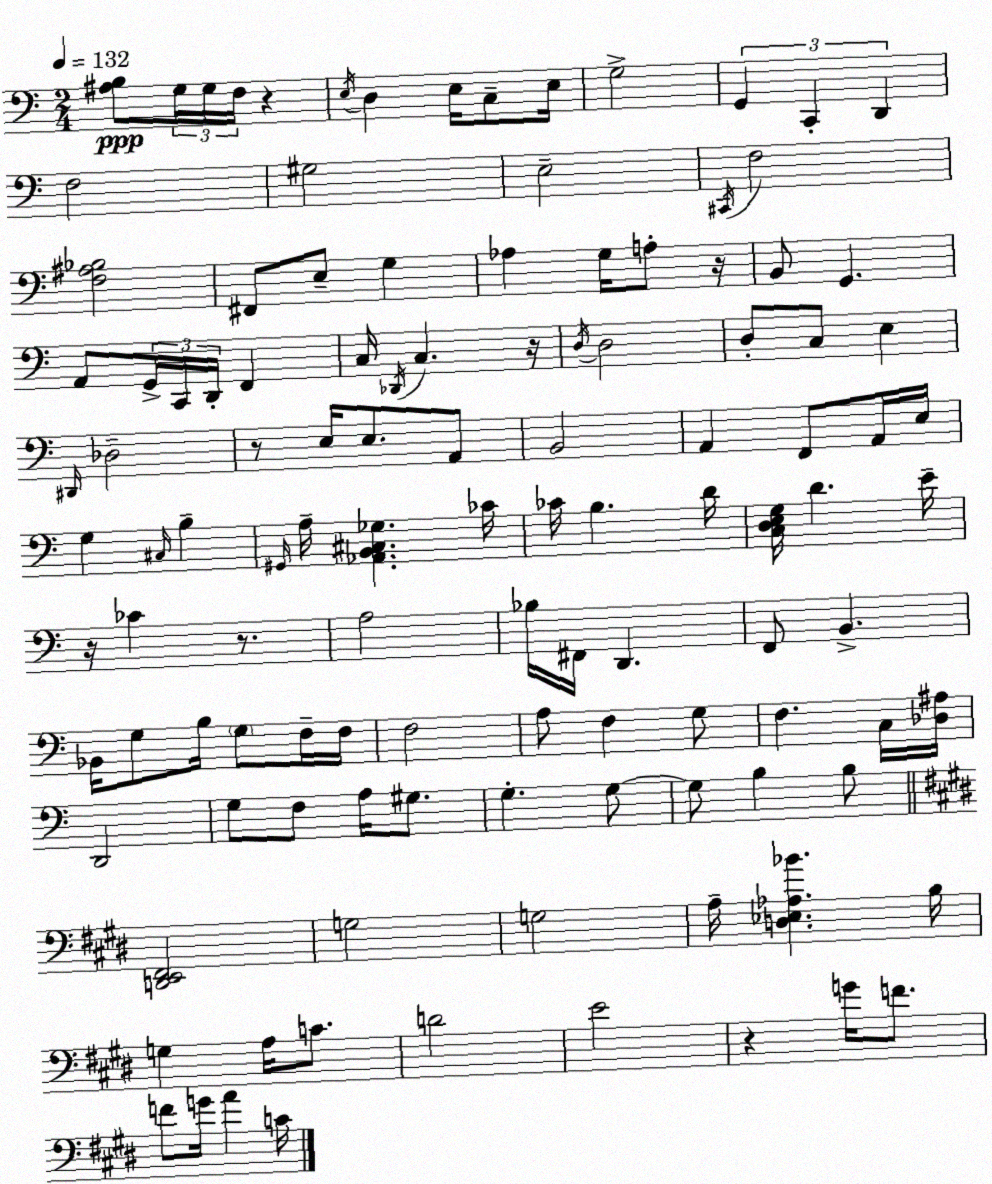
X:1
T:
M:2/4
L:1/8
Q:1/4=132
K:C clef=bass
!ppp![^A,B,] (3G,/2 G,/2 F,/2 z2 | {/E,/2} D,2 E,/2 !tenuto!C, E,/2 | !accent!G,4 | (3G,,2 .C,,2 D,,2 |
F,4 | ^G,4 | !tenuto!E,4 | {/^C,,/2} F,4 |
[F,^A,_B,]4 | ^F,, !tenuto!E, G,2 | _A,2 G,/2 .=A, z/2 | B,, G,,3 |
A,, (3!accent!G,,/2 C,,/2 .D,,/2 F,,2 | C,/2 {/_D,,/2} C,3 z/2 | {/D,/2} D,4 | .D, C, E,2 |
{^D,,/2} !tenuto!_D,4 | z E,/2 E,3/2 A,, | B,,4 | A,,2 F,, A,,/2 E,/2 |
G,2 {^C,/2} !tenuto!B,2 | {^G,,/2} !tenuto!A,/2 [_A,,B,,^C,_G,]3 _C/2 | _C/2 B,3 D/2 | [C,D,E,G,]/2 D3 !tenuto!E/2 |
z/2 _C2 z3/2 | A,4 | _B,/2 ^F,,/2 D,,3 | F,, !accent!B,,3 |
_B,,/2 G, =B,/2 G, !tenuto!F,/2 F,/2 | F,4 | A, F,2 G, | F,3 C,/2 [_D,^A,]/2 |
D,,4 | G, F, A,/2 ^G,3/2 | .G,3 G,- | G, B,2 B, ||
K:E clef=bass
[=D,,E,,F,,]4 | =G,4 | =G,4 | !tenuto!A,/2 [=D,_E,_A,_B]3 =B,/2 |
=G,2 A,/2 =C3/2 | =D4 | E4 | z2 =G/2 =F3/2 |
=F =G/2 A2 =C/2 |]